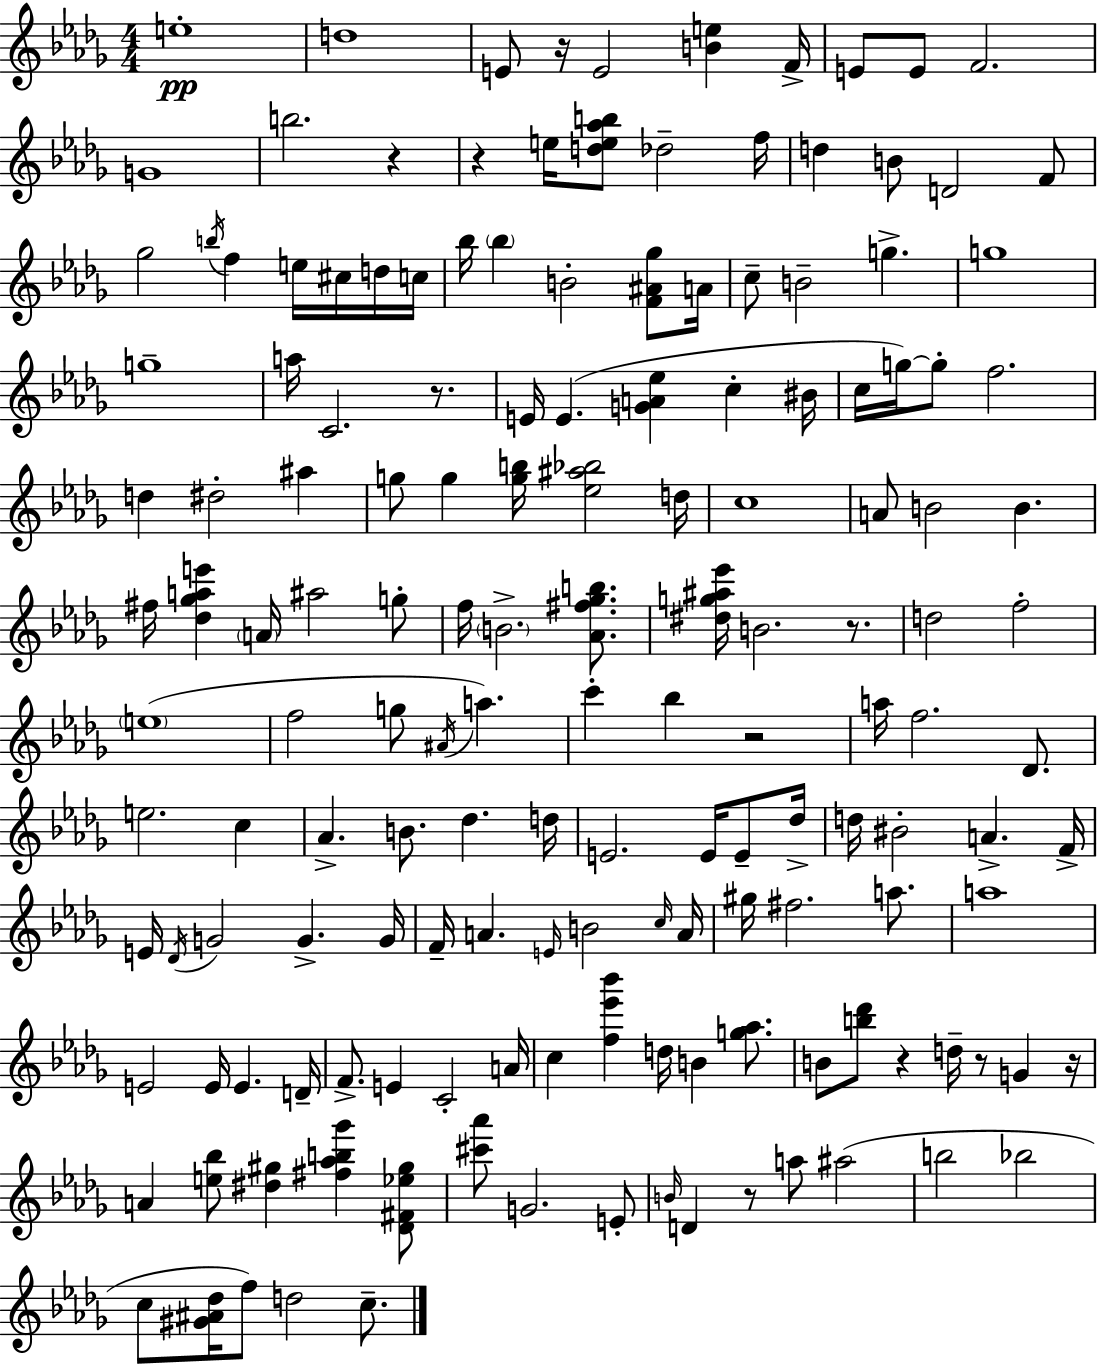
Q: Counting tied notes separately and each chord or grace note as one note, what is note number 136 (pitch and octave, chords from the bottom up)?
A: B4